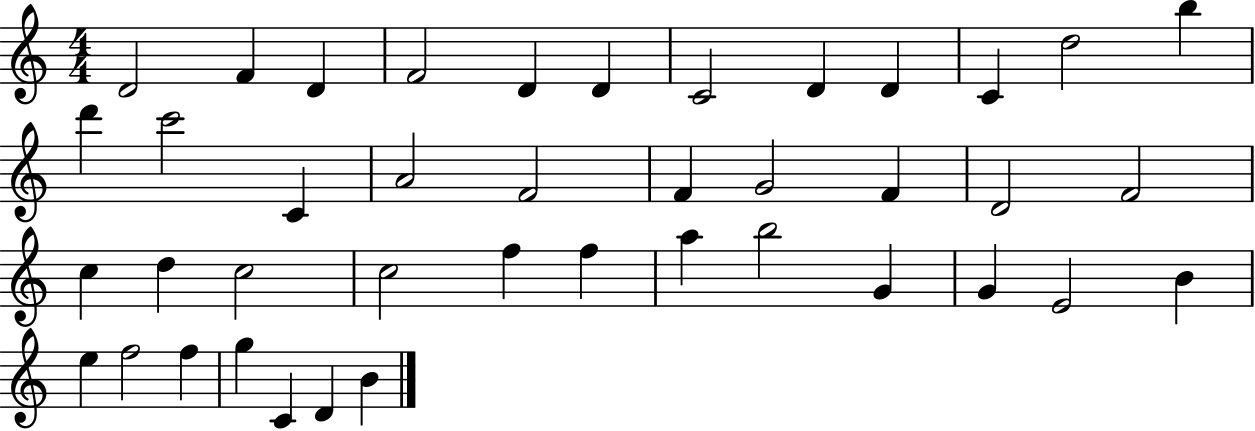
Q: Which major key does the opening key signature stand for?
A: C major